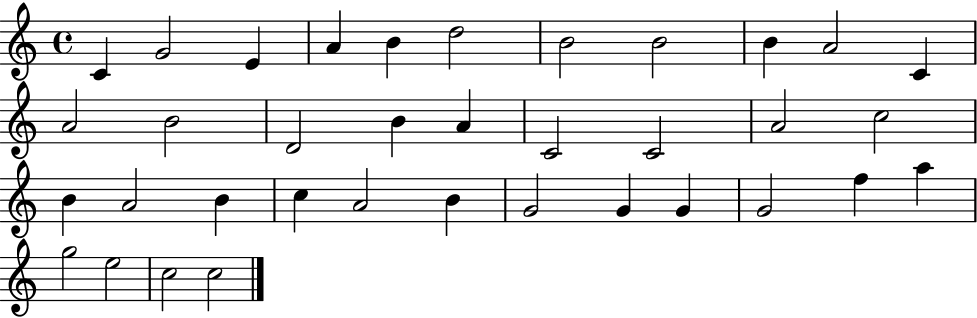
X:1
T:
M:C
L:1/8
K:C
C2 G4 E2 | A2 B2 d4 | B4 B4 | B2 A4 C2 |
A4 B4 | D4 B2 A2 | C4 C4 | A4 c4 |
B2 A4 B2 | c2 A4 B2 | G4 G2 G2 | G4 f2 a2 |
g4 e4 | c4 c4 |]